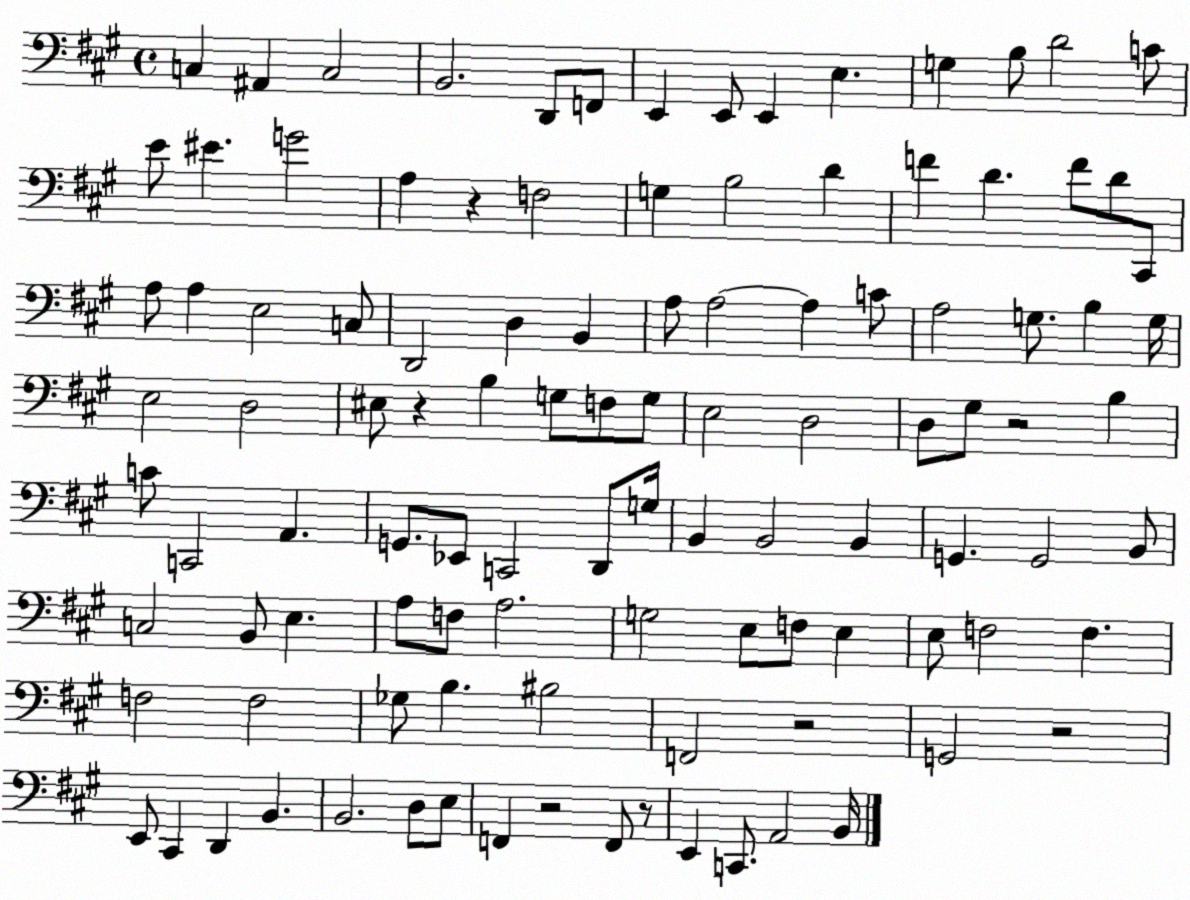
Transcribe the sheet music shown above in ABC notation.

X:1
T:
M:C
L:1/8
K:A clef=bass
=C,2 ^A,,2 =C,4 | B,,6 D,, =F,, | E,,2 E,, E,,2 E,3 | =G,2 B, D4 =C |
E ^E3 =G4 | A,2 z2 =F,4 | =G,2 B,4 D2 | =F2 D3 =F D C,, |
A, A,2 E,4 =C, | D,,4 D,2 B,,2 | A, A,4- A,2 =C | A,4 =G,3/2 B,2 =G,/2 |
E,4 D,4 | ^E, z2 B,2 =G, =F, =G, | E,4 D,4 | D, G, z4 B,2 |
=C =C,,4 A,,3 | =G,,3/2 _E,, =C,,4 D,, =G,/2 | B,,2 B,,4 B,,2 | =G,,3 =G,,4 B,, |
=C,4 B,, E,3 | A, =F, A,6 | =G,4 E, =F, E,2 | E, =F,4 =F,3 |
=F,4 =F,4 | _G, B,3 ^B,4 | =F,,4 z4 | =G,,4 z4 |
E,, C,,2 D,,2 B,,3 | B,,6 D, E, | =F,,2 z4 =F,, z | E,,2 =C,,3/2 A,,4 B,,/2 |]